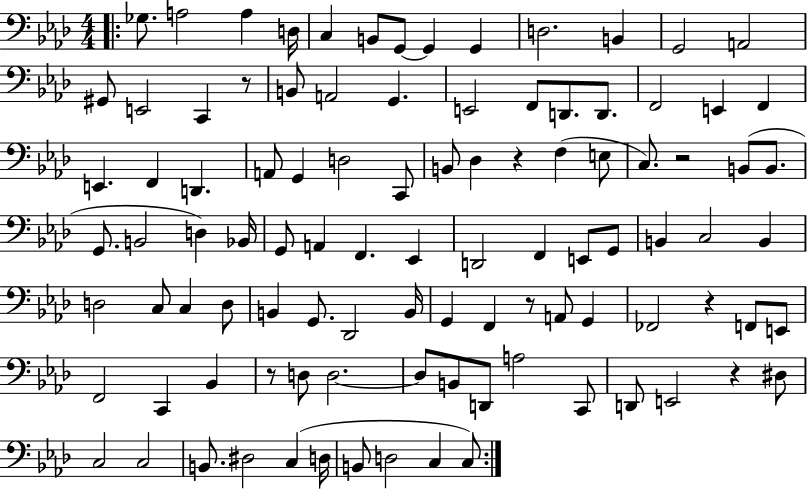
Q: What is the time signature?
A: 4/4